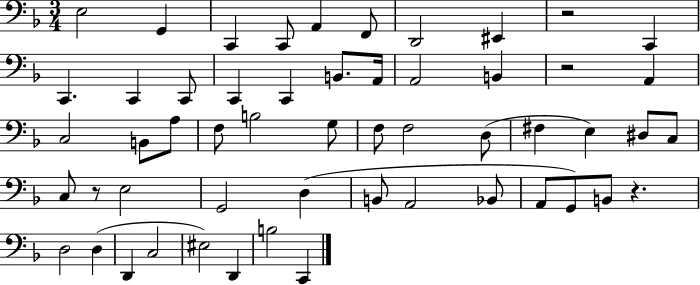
E3/h G2/q C2/q C2/e A2/q F2/e D2/h E#2/q R/h C2/q C2/q. C2/q C2/e C2/q C2/q B2/e. A2/s A2/h B2/q R/h A2/q C3/h B2/e A3/e F3/e B3/h G3/e F3/e F3/h D3/e F#3/q E3/q D#3/e C3/e C3/e R/e E3/h G2/h D3/q B2/e A2/h Bb2/e A2/e G2/e B2/e R/q. D3/h D3/q D2/q C3/h E#3/h D2/q B3/h C2/q